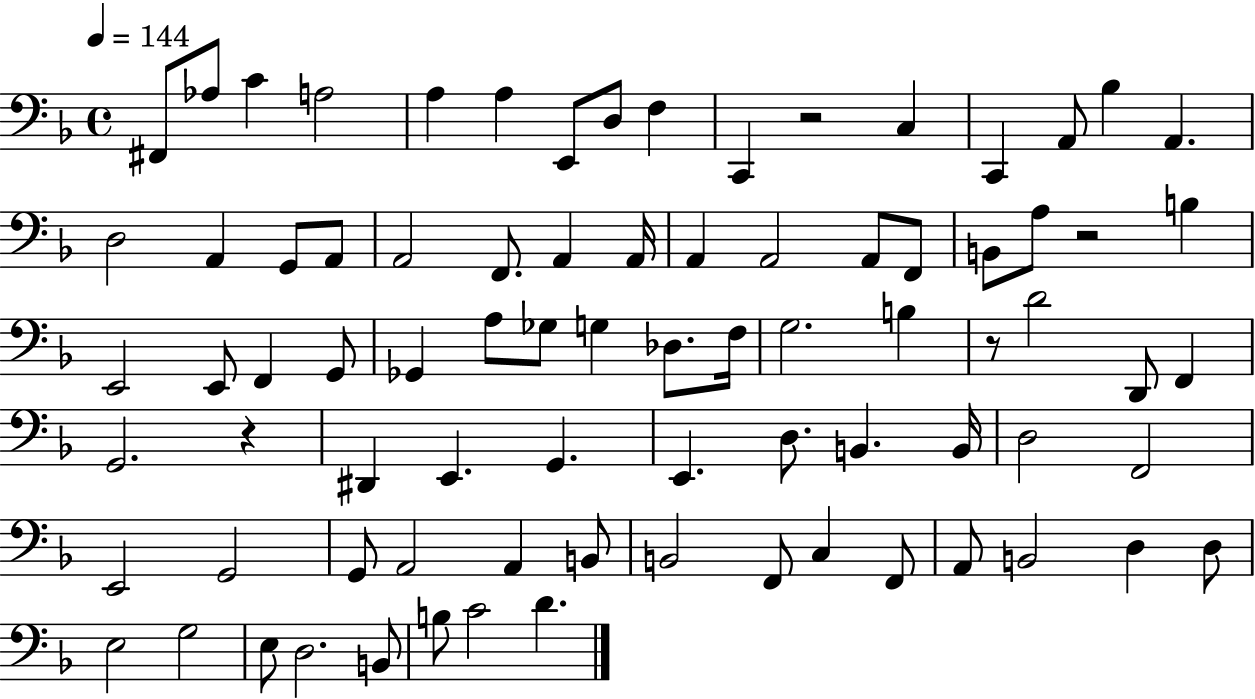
{
  \clef bass
  \time 4/4
  \defaultTimeSignature
  \key f \major
  \tempo 4 = 144
  fis,8 aes8 c'4 a2 | a4 a4 e,8 d8 f4 | c,4 r2 c4 | c,4 a,8 bes4 a,4. | \break d2 a,4 g,8 a,8 | a,2 f,8. a,4 a,16 | a,4 a,2 a,8 f,8 | b,8 a8 r2 b4 | \break e,2 e,8 f,4 g,8 | ges,4 a8 ges8 g4 des8. f16 | g2. b4 | r8 d'2 d,8 f,4 | \break g,2. r4 | dis,4 e,4. g,4. | e,4. d8. b,4. b,16 | d2 f,2 | \break e,2 g,2 | g,8 a,2 a,4 b,8 | b,2 f,8 c4 f,8 | a,8 b,2 d4 d8 | \break e2 g2 | e8 d2. b,8 | b8 c'2 d'4. | \bar "|."
}